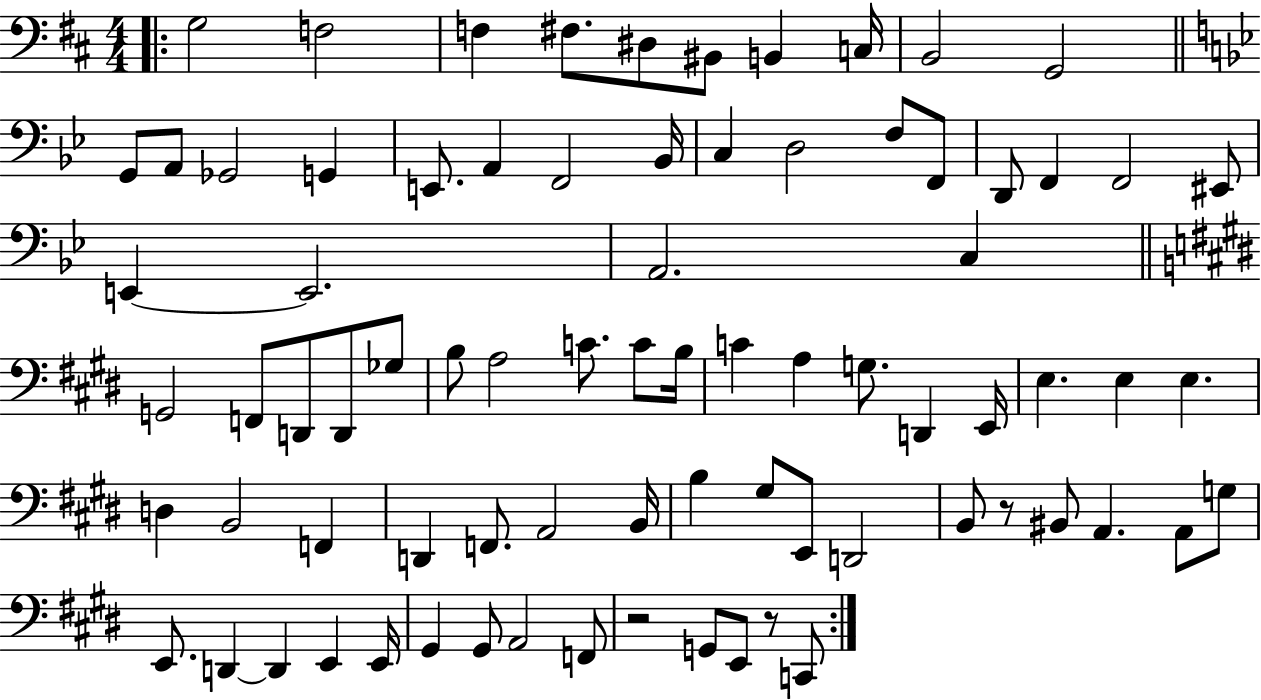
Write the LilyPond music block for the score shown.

{
  \clef bass
  \numericTimeSignature
  \time 4/4
  \key d \major
  \repeat volta 2 { \bar ".|:" g2 f2 | f4 fis8. dis8 bis,8 b,4 c16 | b,2 g,2 | \bar "||" \break \key bes \major g,8 a,8 ges,2 g,4 | e,8. a,4 f,2 bes,16 | c4 d2 f8 f,8 | d,8 f,4 f,2 eis,8 | \break e,4~ e,2. | a,2. c4 | \bar "||" \break \key e \major g,2 f,8 d,8 d,8 ges8 | b8 a2 c'8. c'8 b16 | c'4 a4 g8. d,4 e,16 | e4. e4 e4. | \break d4 b,2 f,4 | d,4 f,8. a,2 b,16 | b4 gis8 e,8 d,2 | b,8 r8 bis,8 a,4. a,8 g8 | \break e,8. d,4~ d,4 e,4 e,16 | gis,4 gis,8 a,2 f,8 | r2 g,8 e,8 r8 c,8 | }
}